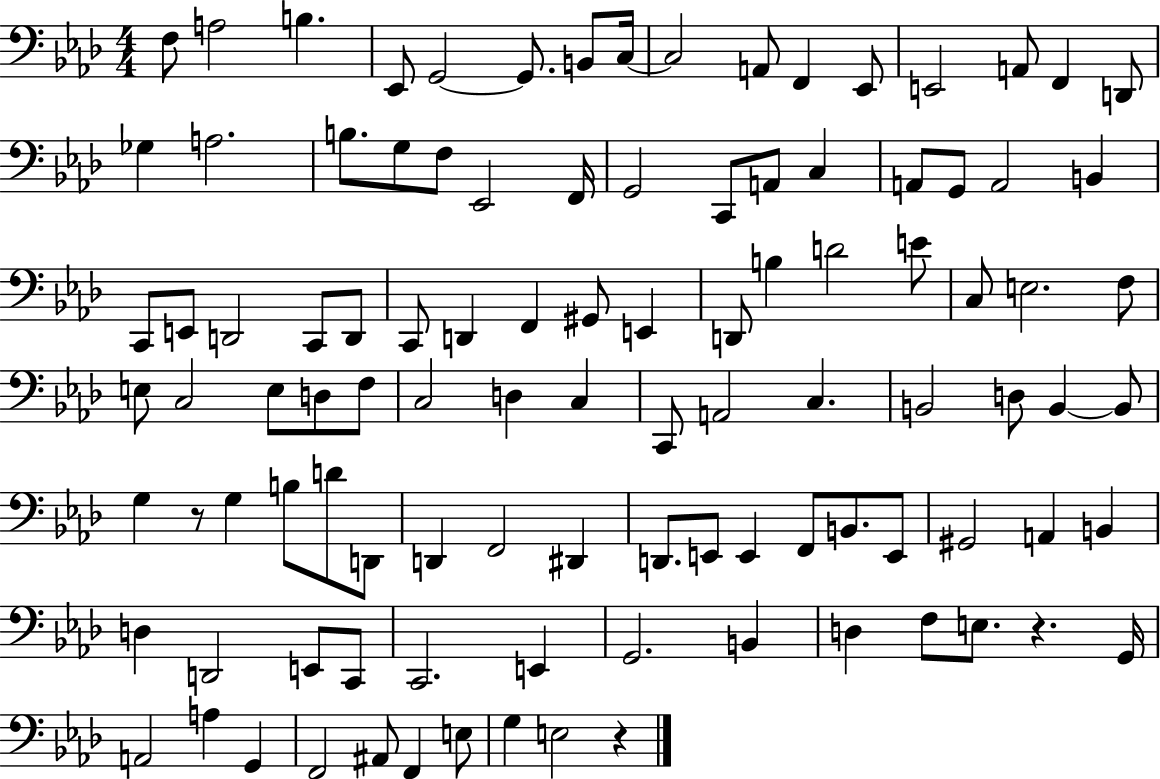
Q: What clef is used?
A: bass